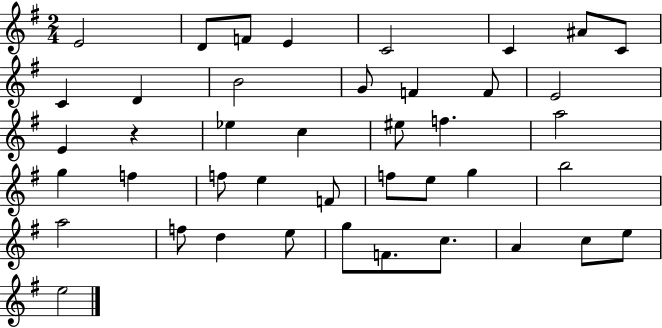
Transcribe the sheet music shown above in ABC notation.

X:1
T:
M:2/4
L:1/8
K:G
E4 | D =F E2 | C4 | C2 ^A C |
C2 D2 | B4 | G =F2 =F | E4 |
E2 z2 | _e2 c2 | ^e =f3 | a4 |
g2 =f2 | =f e2 =F | =f e g2 | b4 |
a4 | =f d2 e | g =F3/2 c3/2 | A2 c e |
e4 |]